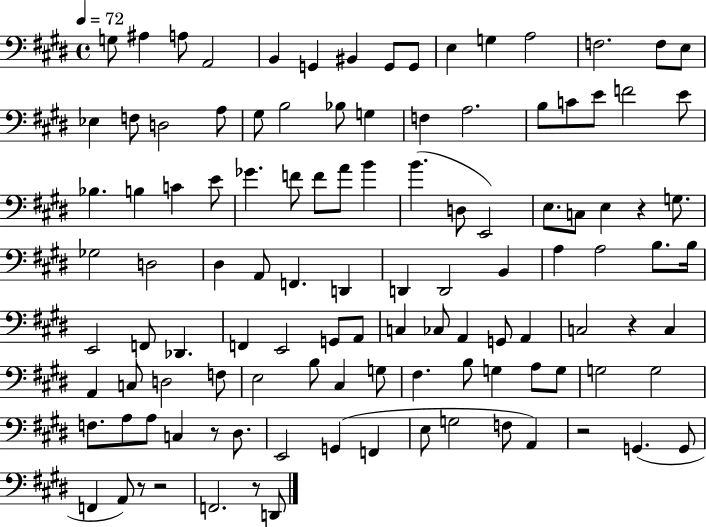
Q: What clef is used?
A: bass